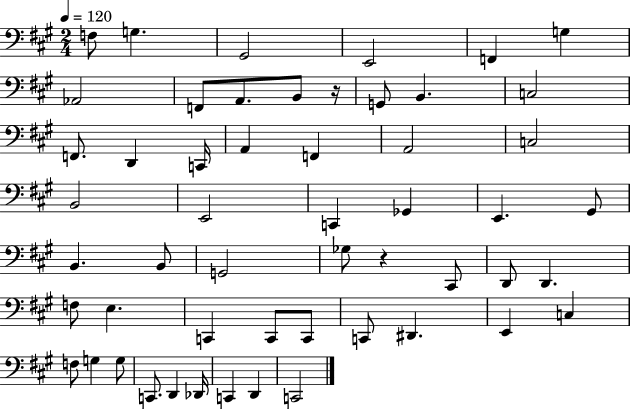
F3/e G3/q. G#2/h E2/h F2/q G3/q Ab2/h F2/e A2/e. B2/e R/s G2/e B2/q. C3/h F2/e. D2/q C2/s A2/q F2/q A2/h C3/h B2/h E2/h C2/q Gb2/q E2/q. G#2/e B2/q. B2/e G2/h Gb3/e R/q C#2/e D2/e D2/q. F3/e E3/q. C2/q C2/e C2/e C2/e D#2/q. E2/q C3/q F3/e G3/q G3/e C2/e. D2/q Db2/s C2/q D2/q C2/h